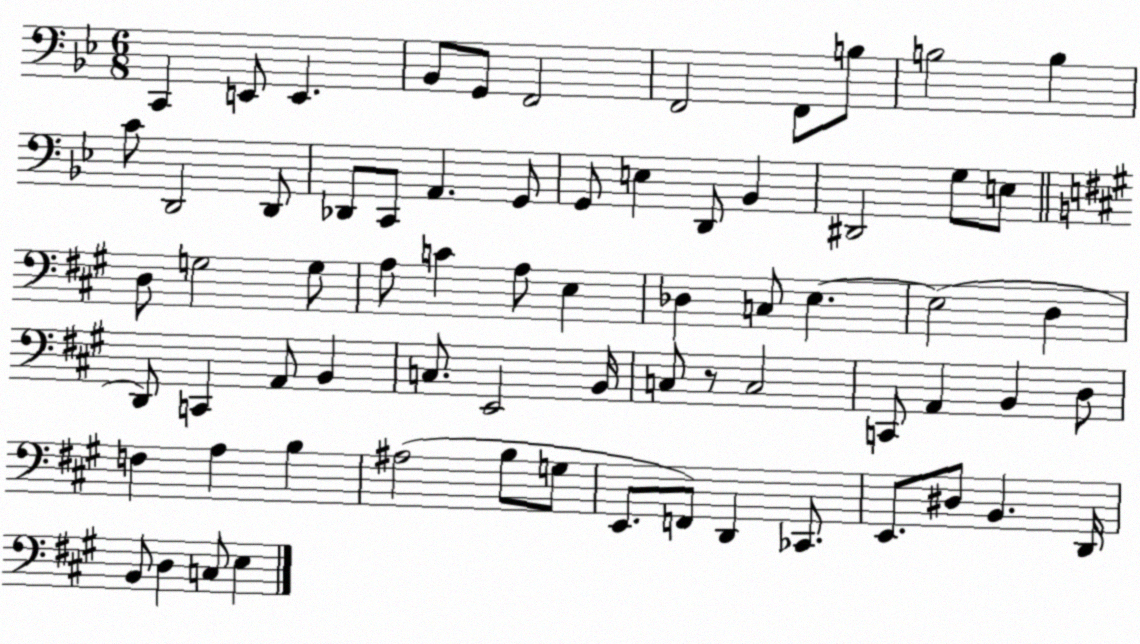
X:1
T:
M:6/8
L:1/8
K:Bb clef=bass
C,,2 =E,, =E,,3 | B,, G,, F,,4 | F,,4 F,, =B, | =B,4 =B,2 |
C D,,4 D,, | _D,, C,, A,,3 G,, | G,, =E,2 D,, B,,2 | ^D,,4 G, =E, ||
K:A clef=bass
D, =G,4 =G, | A, =C2 A, E,2 | _D,2 =C, E,3- | (E,4 D,2 |
D,,) =C,,2 A,, B,,2 | =C,3/2 E,,4 B,,/2 | =C, z =C,4 | =C,, A,,2 B,,2 D, |
=F,2 A,2 B,2 | (^A,4 B, =G, | E,,3/2 =F,,) D,,2 _C,,3/2 | E,,3/2 ^D, B,,3 =D,,/2 |
B,, D,2 =C, E,2 |]